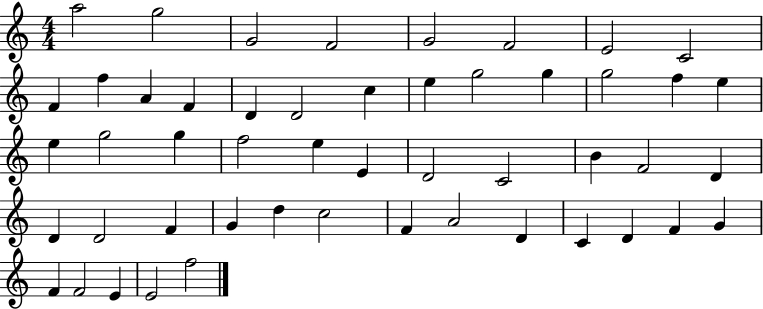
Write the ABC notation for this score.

X:1
T:
M:4/4
L:1/8
K:C
a4 g4 | G4 F4 | G4 F4 | E4 C4 |
F2 f2 A2 F2 | D2 D4 c2 | e2 g4 g2 | g4 f2 e2 |
e2 g4 g2 | f4 e2 E2 | D4 C4 | B2 F4 D2 |
D2 D4 F2 | G2 d2 c4 | F2 A4 D2 | C2 D2 F2 G2 |
F2 F4 E2 | E4 f4 |]